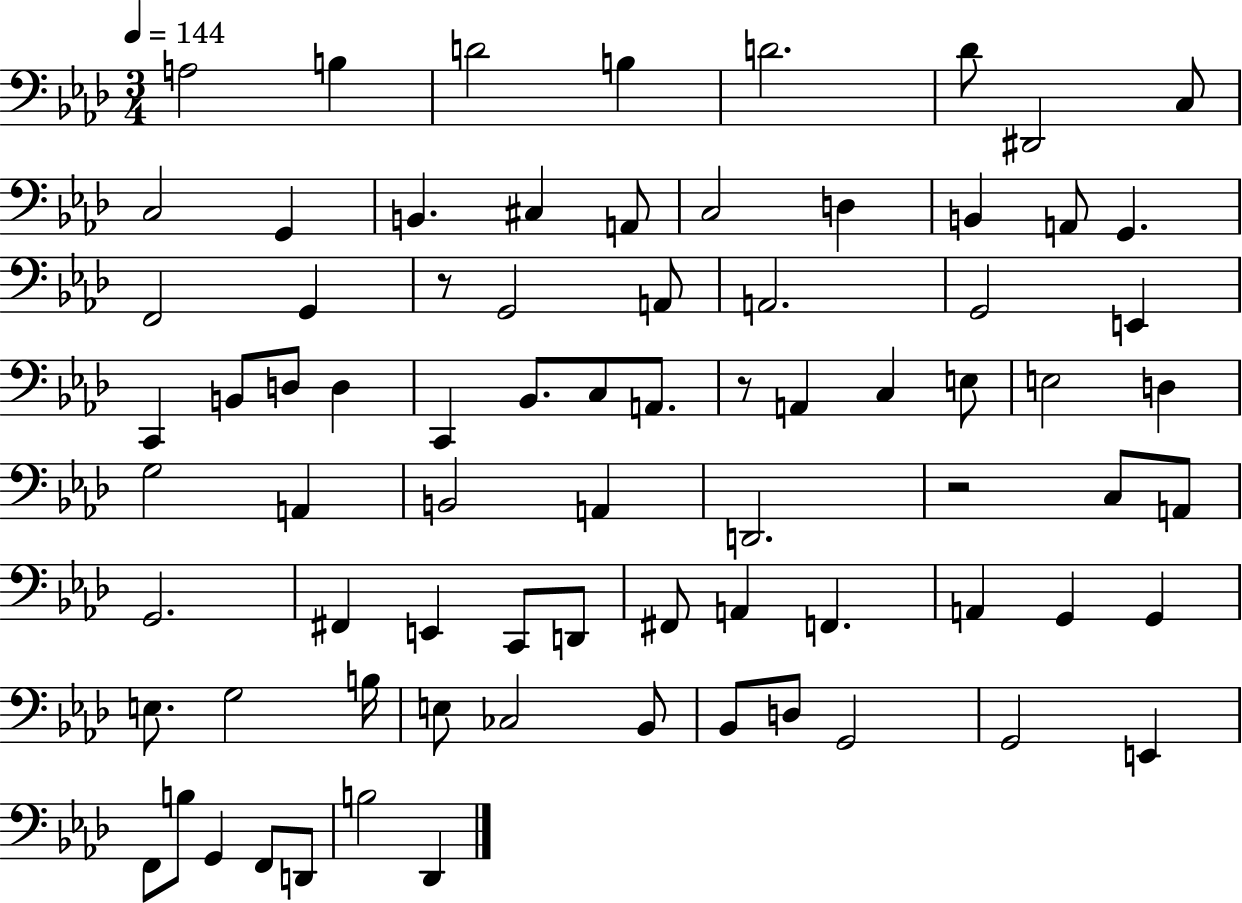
A3/h B3/q D4/h B3/q D4/h. Db4/e D#2/h C3/e C3/h G2/q B2/q. C#3/q A2/e C3/h D3/q B2/q A2/e G2/q. F2/h G2/q R/e G2/h A2/e A2/h. G2/h E2/q C2/q B2/e D3/e D3/q C2/q Bb2/e. C3/e A2/e. R/e A2/q C3/q E3/e E3/h D3/q G3/h A2/q B2/h A2/q D2/h. R/h C3/e A2/e G2/h. F#2/q E2/q C2/e D2/e F#2/e A2/q F2/q. A2/q G2/q G2/q E3/e. G3/h B3/s E3/e Cb3/h Bb2/e Bb2/e D3/e G2/h G2/h E2/q F2/e B3/e G2/q F2/e D2/e B3/h Db2/q